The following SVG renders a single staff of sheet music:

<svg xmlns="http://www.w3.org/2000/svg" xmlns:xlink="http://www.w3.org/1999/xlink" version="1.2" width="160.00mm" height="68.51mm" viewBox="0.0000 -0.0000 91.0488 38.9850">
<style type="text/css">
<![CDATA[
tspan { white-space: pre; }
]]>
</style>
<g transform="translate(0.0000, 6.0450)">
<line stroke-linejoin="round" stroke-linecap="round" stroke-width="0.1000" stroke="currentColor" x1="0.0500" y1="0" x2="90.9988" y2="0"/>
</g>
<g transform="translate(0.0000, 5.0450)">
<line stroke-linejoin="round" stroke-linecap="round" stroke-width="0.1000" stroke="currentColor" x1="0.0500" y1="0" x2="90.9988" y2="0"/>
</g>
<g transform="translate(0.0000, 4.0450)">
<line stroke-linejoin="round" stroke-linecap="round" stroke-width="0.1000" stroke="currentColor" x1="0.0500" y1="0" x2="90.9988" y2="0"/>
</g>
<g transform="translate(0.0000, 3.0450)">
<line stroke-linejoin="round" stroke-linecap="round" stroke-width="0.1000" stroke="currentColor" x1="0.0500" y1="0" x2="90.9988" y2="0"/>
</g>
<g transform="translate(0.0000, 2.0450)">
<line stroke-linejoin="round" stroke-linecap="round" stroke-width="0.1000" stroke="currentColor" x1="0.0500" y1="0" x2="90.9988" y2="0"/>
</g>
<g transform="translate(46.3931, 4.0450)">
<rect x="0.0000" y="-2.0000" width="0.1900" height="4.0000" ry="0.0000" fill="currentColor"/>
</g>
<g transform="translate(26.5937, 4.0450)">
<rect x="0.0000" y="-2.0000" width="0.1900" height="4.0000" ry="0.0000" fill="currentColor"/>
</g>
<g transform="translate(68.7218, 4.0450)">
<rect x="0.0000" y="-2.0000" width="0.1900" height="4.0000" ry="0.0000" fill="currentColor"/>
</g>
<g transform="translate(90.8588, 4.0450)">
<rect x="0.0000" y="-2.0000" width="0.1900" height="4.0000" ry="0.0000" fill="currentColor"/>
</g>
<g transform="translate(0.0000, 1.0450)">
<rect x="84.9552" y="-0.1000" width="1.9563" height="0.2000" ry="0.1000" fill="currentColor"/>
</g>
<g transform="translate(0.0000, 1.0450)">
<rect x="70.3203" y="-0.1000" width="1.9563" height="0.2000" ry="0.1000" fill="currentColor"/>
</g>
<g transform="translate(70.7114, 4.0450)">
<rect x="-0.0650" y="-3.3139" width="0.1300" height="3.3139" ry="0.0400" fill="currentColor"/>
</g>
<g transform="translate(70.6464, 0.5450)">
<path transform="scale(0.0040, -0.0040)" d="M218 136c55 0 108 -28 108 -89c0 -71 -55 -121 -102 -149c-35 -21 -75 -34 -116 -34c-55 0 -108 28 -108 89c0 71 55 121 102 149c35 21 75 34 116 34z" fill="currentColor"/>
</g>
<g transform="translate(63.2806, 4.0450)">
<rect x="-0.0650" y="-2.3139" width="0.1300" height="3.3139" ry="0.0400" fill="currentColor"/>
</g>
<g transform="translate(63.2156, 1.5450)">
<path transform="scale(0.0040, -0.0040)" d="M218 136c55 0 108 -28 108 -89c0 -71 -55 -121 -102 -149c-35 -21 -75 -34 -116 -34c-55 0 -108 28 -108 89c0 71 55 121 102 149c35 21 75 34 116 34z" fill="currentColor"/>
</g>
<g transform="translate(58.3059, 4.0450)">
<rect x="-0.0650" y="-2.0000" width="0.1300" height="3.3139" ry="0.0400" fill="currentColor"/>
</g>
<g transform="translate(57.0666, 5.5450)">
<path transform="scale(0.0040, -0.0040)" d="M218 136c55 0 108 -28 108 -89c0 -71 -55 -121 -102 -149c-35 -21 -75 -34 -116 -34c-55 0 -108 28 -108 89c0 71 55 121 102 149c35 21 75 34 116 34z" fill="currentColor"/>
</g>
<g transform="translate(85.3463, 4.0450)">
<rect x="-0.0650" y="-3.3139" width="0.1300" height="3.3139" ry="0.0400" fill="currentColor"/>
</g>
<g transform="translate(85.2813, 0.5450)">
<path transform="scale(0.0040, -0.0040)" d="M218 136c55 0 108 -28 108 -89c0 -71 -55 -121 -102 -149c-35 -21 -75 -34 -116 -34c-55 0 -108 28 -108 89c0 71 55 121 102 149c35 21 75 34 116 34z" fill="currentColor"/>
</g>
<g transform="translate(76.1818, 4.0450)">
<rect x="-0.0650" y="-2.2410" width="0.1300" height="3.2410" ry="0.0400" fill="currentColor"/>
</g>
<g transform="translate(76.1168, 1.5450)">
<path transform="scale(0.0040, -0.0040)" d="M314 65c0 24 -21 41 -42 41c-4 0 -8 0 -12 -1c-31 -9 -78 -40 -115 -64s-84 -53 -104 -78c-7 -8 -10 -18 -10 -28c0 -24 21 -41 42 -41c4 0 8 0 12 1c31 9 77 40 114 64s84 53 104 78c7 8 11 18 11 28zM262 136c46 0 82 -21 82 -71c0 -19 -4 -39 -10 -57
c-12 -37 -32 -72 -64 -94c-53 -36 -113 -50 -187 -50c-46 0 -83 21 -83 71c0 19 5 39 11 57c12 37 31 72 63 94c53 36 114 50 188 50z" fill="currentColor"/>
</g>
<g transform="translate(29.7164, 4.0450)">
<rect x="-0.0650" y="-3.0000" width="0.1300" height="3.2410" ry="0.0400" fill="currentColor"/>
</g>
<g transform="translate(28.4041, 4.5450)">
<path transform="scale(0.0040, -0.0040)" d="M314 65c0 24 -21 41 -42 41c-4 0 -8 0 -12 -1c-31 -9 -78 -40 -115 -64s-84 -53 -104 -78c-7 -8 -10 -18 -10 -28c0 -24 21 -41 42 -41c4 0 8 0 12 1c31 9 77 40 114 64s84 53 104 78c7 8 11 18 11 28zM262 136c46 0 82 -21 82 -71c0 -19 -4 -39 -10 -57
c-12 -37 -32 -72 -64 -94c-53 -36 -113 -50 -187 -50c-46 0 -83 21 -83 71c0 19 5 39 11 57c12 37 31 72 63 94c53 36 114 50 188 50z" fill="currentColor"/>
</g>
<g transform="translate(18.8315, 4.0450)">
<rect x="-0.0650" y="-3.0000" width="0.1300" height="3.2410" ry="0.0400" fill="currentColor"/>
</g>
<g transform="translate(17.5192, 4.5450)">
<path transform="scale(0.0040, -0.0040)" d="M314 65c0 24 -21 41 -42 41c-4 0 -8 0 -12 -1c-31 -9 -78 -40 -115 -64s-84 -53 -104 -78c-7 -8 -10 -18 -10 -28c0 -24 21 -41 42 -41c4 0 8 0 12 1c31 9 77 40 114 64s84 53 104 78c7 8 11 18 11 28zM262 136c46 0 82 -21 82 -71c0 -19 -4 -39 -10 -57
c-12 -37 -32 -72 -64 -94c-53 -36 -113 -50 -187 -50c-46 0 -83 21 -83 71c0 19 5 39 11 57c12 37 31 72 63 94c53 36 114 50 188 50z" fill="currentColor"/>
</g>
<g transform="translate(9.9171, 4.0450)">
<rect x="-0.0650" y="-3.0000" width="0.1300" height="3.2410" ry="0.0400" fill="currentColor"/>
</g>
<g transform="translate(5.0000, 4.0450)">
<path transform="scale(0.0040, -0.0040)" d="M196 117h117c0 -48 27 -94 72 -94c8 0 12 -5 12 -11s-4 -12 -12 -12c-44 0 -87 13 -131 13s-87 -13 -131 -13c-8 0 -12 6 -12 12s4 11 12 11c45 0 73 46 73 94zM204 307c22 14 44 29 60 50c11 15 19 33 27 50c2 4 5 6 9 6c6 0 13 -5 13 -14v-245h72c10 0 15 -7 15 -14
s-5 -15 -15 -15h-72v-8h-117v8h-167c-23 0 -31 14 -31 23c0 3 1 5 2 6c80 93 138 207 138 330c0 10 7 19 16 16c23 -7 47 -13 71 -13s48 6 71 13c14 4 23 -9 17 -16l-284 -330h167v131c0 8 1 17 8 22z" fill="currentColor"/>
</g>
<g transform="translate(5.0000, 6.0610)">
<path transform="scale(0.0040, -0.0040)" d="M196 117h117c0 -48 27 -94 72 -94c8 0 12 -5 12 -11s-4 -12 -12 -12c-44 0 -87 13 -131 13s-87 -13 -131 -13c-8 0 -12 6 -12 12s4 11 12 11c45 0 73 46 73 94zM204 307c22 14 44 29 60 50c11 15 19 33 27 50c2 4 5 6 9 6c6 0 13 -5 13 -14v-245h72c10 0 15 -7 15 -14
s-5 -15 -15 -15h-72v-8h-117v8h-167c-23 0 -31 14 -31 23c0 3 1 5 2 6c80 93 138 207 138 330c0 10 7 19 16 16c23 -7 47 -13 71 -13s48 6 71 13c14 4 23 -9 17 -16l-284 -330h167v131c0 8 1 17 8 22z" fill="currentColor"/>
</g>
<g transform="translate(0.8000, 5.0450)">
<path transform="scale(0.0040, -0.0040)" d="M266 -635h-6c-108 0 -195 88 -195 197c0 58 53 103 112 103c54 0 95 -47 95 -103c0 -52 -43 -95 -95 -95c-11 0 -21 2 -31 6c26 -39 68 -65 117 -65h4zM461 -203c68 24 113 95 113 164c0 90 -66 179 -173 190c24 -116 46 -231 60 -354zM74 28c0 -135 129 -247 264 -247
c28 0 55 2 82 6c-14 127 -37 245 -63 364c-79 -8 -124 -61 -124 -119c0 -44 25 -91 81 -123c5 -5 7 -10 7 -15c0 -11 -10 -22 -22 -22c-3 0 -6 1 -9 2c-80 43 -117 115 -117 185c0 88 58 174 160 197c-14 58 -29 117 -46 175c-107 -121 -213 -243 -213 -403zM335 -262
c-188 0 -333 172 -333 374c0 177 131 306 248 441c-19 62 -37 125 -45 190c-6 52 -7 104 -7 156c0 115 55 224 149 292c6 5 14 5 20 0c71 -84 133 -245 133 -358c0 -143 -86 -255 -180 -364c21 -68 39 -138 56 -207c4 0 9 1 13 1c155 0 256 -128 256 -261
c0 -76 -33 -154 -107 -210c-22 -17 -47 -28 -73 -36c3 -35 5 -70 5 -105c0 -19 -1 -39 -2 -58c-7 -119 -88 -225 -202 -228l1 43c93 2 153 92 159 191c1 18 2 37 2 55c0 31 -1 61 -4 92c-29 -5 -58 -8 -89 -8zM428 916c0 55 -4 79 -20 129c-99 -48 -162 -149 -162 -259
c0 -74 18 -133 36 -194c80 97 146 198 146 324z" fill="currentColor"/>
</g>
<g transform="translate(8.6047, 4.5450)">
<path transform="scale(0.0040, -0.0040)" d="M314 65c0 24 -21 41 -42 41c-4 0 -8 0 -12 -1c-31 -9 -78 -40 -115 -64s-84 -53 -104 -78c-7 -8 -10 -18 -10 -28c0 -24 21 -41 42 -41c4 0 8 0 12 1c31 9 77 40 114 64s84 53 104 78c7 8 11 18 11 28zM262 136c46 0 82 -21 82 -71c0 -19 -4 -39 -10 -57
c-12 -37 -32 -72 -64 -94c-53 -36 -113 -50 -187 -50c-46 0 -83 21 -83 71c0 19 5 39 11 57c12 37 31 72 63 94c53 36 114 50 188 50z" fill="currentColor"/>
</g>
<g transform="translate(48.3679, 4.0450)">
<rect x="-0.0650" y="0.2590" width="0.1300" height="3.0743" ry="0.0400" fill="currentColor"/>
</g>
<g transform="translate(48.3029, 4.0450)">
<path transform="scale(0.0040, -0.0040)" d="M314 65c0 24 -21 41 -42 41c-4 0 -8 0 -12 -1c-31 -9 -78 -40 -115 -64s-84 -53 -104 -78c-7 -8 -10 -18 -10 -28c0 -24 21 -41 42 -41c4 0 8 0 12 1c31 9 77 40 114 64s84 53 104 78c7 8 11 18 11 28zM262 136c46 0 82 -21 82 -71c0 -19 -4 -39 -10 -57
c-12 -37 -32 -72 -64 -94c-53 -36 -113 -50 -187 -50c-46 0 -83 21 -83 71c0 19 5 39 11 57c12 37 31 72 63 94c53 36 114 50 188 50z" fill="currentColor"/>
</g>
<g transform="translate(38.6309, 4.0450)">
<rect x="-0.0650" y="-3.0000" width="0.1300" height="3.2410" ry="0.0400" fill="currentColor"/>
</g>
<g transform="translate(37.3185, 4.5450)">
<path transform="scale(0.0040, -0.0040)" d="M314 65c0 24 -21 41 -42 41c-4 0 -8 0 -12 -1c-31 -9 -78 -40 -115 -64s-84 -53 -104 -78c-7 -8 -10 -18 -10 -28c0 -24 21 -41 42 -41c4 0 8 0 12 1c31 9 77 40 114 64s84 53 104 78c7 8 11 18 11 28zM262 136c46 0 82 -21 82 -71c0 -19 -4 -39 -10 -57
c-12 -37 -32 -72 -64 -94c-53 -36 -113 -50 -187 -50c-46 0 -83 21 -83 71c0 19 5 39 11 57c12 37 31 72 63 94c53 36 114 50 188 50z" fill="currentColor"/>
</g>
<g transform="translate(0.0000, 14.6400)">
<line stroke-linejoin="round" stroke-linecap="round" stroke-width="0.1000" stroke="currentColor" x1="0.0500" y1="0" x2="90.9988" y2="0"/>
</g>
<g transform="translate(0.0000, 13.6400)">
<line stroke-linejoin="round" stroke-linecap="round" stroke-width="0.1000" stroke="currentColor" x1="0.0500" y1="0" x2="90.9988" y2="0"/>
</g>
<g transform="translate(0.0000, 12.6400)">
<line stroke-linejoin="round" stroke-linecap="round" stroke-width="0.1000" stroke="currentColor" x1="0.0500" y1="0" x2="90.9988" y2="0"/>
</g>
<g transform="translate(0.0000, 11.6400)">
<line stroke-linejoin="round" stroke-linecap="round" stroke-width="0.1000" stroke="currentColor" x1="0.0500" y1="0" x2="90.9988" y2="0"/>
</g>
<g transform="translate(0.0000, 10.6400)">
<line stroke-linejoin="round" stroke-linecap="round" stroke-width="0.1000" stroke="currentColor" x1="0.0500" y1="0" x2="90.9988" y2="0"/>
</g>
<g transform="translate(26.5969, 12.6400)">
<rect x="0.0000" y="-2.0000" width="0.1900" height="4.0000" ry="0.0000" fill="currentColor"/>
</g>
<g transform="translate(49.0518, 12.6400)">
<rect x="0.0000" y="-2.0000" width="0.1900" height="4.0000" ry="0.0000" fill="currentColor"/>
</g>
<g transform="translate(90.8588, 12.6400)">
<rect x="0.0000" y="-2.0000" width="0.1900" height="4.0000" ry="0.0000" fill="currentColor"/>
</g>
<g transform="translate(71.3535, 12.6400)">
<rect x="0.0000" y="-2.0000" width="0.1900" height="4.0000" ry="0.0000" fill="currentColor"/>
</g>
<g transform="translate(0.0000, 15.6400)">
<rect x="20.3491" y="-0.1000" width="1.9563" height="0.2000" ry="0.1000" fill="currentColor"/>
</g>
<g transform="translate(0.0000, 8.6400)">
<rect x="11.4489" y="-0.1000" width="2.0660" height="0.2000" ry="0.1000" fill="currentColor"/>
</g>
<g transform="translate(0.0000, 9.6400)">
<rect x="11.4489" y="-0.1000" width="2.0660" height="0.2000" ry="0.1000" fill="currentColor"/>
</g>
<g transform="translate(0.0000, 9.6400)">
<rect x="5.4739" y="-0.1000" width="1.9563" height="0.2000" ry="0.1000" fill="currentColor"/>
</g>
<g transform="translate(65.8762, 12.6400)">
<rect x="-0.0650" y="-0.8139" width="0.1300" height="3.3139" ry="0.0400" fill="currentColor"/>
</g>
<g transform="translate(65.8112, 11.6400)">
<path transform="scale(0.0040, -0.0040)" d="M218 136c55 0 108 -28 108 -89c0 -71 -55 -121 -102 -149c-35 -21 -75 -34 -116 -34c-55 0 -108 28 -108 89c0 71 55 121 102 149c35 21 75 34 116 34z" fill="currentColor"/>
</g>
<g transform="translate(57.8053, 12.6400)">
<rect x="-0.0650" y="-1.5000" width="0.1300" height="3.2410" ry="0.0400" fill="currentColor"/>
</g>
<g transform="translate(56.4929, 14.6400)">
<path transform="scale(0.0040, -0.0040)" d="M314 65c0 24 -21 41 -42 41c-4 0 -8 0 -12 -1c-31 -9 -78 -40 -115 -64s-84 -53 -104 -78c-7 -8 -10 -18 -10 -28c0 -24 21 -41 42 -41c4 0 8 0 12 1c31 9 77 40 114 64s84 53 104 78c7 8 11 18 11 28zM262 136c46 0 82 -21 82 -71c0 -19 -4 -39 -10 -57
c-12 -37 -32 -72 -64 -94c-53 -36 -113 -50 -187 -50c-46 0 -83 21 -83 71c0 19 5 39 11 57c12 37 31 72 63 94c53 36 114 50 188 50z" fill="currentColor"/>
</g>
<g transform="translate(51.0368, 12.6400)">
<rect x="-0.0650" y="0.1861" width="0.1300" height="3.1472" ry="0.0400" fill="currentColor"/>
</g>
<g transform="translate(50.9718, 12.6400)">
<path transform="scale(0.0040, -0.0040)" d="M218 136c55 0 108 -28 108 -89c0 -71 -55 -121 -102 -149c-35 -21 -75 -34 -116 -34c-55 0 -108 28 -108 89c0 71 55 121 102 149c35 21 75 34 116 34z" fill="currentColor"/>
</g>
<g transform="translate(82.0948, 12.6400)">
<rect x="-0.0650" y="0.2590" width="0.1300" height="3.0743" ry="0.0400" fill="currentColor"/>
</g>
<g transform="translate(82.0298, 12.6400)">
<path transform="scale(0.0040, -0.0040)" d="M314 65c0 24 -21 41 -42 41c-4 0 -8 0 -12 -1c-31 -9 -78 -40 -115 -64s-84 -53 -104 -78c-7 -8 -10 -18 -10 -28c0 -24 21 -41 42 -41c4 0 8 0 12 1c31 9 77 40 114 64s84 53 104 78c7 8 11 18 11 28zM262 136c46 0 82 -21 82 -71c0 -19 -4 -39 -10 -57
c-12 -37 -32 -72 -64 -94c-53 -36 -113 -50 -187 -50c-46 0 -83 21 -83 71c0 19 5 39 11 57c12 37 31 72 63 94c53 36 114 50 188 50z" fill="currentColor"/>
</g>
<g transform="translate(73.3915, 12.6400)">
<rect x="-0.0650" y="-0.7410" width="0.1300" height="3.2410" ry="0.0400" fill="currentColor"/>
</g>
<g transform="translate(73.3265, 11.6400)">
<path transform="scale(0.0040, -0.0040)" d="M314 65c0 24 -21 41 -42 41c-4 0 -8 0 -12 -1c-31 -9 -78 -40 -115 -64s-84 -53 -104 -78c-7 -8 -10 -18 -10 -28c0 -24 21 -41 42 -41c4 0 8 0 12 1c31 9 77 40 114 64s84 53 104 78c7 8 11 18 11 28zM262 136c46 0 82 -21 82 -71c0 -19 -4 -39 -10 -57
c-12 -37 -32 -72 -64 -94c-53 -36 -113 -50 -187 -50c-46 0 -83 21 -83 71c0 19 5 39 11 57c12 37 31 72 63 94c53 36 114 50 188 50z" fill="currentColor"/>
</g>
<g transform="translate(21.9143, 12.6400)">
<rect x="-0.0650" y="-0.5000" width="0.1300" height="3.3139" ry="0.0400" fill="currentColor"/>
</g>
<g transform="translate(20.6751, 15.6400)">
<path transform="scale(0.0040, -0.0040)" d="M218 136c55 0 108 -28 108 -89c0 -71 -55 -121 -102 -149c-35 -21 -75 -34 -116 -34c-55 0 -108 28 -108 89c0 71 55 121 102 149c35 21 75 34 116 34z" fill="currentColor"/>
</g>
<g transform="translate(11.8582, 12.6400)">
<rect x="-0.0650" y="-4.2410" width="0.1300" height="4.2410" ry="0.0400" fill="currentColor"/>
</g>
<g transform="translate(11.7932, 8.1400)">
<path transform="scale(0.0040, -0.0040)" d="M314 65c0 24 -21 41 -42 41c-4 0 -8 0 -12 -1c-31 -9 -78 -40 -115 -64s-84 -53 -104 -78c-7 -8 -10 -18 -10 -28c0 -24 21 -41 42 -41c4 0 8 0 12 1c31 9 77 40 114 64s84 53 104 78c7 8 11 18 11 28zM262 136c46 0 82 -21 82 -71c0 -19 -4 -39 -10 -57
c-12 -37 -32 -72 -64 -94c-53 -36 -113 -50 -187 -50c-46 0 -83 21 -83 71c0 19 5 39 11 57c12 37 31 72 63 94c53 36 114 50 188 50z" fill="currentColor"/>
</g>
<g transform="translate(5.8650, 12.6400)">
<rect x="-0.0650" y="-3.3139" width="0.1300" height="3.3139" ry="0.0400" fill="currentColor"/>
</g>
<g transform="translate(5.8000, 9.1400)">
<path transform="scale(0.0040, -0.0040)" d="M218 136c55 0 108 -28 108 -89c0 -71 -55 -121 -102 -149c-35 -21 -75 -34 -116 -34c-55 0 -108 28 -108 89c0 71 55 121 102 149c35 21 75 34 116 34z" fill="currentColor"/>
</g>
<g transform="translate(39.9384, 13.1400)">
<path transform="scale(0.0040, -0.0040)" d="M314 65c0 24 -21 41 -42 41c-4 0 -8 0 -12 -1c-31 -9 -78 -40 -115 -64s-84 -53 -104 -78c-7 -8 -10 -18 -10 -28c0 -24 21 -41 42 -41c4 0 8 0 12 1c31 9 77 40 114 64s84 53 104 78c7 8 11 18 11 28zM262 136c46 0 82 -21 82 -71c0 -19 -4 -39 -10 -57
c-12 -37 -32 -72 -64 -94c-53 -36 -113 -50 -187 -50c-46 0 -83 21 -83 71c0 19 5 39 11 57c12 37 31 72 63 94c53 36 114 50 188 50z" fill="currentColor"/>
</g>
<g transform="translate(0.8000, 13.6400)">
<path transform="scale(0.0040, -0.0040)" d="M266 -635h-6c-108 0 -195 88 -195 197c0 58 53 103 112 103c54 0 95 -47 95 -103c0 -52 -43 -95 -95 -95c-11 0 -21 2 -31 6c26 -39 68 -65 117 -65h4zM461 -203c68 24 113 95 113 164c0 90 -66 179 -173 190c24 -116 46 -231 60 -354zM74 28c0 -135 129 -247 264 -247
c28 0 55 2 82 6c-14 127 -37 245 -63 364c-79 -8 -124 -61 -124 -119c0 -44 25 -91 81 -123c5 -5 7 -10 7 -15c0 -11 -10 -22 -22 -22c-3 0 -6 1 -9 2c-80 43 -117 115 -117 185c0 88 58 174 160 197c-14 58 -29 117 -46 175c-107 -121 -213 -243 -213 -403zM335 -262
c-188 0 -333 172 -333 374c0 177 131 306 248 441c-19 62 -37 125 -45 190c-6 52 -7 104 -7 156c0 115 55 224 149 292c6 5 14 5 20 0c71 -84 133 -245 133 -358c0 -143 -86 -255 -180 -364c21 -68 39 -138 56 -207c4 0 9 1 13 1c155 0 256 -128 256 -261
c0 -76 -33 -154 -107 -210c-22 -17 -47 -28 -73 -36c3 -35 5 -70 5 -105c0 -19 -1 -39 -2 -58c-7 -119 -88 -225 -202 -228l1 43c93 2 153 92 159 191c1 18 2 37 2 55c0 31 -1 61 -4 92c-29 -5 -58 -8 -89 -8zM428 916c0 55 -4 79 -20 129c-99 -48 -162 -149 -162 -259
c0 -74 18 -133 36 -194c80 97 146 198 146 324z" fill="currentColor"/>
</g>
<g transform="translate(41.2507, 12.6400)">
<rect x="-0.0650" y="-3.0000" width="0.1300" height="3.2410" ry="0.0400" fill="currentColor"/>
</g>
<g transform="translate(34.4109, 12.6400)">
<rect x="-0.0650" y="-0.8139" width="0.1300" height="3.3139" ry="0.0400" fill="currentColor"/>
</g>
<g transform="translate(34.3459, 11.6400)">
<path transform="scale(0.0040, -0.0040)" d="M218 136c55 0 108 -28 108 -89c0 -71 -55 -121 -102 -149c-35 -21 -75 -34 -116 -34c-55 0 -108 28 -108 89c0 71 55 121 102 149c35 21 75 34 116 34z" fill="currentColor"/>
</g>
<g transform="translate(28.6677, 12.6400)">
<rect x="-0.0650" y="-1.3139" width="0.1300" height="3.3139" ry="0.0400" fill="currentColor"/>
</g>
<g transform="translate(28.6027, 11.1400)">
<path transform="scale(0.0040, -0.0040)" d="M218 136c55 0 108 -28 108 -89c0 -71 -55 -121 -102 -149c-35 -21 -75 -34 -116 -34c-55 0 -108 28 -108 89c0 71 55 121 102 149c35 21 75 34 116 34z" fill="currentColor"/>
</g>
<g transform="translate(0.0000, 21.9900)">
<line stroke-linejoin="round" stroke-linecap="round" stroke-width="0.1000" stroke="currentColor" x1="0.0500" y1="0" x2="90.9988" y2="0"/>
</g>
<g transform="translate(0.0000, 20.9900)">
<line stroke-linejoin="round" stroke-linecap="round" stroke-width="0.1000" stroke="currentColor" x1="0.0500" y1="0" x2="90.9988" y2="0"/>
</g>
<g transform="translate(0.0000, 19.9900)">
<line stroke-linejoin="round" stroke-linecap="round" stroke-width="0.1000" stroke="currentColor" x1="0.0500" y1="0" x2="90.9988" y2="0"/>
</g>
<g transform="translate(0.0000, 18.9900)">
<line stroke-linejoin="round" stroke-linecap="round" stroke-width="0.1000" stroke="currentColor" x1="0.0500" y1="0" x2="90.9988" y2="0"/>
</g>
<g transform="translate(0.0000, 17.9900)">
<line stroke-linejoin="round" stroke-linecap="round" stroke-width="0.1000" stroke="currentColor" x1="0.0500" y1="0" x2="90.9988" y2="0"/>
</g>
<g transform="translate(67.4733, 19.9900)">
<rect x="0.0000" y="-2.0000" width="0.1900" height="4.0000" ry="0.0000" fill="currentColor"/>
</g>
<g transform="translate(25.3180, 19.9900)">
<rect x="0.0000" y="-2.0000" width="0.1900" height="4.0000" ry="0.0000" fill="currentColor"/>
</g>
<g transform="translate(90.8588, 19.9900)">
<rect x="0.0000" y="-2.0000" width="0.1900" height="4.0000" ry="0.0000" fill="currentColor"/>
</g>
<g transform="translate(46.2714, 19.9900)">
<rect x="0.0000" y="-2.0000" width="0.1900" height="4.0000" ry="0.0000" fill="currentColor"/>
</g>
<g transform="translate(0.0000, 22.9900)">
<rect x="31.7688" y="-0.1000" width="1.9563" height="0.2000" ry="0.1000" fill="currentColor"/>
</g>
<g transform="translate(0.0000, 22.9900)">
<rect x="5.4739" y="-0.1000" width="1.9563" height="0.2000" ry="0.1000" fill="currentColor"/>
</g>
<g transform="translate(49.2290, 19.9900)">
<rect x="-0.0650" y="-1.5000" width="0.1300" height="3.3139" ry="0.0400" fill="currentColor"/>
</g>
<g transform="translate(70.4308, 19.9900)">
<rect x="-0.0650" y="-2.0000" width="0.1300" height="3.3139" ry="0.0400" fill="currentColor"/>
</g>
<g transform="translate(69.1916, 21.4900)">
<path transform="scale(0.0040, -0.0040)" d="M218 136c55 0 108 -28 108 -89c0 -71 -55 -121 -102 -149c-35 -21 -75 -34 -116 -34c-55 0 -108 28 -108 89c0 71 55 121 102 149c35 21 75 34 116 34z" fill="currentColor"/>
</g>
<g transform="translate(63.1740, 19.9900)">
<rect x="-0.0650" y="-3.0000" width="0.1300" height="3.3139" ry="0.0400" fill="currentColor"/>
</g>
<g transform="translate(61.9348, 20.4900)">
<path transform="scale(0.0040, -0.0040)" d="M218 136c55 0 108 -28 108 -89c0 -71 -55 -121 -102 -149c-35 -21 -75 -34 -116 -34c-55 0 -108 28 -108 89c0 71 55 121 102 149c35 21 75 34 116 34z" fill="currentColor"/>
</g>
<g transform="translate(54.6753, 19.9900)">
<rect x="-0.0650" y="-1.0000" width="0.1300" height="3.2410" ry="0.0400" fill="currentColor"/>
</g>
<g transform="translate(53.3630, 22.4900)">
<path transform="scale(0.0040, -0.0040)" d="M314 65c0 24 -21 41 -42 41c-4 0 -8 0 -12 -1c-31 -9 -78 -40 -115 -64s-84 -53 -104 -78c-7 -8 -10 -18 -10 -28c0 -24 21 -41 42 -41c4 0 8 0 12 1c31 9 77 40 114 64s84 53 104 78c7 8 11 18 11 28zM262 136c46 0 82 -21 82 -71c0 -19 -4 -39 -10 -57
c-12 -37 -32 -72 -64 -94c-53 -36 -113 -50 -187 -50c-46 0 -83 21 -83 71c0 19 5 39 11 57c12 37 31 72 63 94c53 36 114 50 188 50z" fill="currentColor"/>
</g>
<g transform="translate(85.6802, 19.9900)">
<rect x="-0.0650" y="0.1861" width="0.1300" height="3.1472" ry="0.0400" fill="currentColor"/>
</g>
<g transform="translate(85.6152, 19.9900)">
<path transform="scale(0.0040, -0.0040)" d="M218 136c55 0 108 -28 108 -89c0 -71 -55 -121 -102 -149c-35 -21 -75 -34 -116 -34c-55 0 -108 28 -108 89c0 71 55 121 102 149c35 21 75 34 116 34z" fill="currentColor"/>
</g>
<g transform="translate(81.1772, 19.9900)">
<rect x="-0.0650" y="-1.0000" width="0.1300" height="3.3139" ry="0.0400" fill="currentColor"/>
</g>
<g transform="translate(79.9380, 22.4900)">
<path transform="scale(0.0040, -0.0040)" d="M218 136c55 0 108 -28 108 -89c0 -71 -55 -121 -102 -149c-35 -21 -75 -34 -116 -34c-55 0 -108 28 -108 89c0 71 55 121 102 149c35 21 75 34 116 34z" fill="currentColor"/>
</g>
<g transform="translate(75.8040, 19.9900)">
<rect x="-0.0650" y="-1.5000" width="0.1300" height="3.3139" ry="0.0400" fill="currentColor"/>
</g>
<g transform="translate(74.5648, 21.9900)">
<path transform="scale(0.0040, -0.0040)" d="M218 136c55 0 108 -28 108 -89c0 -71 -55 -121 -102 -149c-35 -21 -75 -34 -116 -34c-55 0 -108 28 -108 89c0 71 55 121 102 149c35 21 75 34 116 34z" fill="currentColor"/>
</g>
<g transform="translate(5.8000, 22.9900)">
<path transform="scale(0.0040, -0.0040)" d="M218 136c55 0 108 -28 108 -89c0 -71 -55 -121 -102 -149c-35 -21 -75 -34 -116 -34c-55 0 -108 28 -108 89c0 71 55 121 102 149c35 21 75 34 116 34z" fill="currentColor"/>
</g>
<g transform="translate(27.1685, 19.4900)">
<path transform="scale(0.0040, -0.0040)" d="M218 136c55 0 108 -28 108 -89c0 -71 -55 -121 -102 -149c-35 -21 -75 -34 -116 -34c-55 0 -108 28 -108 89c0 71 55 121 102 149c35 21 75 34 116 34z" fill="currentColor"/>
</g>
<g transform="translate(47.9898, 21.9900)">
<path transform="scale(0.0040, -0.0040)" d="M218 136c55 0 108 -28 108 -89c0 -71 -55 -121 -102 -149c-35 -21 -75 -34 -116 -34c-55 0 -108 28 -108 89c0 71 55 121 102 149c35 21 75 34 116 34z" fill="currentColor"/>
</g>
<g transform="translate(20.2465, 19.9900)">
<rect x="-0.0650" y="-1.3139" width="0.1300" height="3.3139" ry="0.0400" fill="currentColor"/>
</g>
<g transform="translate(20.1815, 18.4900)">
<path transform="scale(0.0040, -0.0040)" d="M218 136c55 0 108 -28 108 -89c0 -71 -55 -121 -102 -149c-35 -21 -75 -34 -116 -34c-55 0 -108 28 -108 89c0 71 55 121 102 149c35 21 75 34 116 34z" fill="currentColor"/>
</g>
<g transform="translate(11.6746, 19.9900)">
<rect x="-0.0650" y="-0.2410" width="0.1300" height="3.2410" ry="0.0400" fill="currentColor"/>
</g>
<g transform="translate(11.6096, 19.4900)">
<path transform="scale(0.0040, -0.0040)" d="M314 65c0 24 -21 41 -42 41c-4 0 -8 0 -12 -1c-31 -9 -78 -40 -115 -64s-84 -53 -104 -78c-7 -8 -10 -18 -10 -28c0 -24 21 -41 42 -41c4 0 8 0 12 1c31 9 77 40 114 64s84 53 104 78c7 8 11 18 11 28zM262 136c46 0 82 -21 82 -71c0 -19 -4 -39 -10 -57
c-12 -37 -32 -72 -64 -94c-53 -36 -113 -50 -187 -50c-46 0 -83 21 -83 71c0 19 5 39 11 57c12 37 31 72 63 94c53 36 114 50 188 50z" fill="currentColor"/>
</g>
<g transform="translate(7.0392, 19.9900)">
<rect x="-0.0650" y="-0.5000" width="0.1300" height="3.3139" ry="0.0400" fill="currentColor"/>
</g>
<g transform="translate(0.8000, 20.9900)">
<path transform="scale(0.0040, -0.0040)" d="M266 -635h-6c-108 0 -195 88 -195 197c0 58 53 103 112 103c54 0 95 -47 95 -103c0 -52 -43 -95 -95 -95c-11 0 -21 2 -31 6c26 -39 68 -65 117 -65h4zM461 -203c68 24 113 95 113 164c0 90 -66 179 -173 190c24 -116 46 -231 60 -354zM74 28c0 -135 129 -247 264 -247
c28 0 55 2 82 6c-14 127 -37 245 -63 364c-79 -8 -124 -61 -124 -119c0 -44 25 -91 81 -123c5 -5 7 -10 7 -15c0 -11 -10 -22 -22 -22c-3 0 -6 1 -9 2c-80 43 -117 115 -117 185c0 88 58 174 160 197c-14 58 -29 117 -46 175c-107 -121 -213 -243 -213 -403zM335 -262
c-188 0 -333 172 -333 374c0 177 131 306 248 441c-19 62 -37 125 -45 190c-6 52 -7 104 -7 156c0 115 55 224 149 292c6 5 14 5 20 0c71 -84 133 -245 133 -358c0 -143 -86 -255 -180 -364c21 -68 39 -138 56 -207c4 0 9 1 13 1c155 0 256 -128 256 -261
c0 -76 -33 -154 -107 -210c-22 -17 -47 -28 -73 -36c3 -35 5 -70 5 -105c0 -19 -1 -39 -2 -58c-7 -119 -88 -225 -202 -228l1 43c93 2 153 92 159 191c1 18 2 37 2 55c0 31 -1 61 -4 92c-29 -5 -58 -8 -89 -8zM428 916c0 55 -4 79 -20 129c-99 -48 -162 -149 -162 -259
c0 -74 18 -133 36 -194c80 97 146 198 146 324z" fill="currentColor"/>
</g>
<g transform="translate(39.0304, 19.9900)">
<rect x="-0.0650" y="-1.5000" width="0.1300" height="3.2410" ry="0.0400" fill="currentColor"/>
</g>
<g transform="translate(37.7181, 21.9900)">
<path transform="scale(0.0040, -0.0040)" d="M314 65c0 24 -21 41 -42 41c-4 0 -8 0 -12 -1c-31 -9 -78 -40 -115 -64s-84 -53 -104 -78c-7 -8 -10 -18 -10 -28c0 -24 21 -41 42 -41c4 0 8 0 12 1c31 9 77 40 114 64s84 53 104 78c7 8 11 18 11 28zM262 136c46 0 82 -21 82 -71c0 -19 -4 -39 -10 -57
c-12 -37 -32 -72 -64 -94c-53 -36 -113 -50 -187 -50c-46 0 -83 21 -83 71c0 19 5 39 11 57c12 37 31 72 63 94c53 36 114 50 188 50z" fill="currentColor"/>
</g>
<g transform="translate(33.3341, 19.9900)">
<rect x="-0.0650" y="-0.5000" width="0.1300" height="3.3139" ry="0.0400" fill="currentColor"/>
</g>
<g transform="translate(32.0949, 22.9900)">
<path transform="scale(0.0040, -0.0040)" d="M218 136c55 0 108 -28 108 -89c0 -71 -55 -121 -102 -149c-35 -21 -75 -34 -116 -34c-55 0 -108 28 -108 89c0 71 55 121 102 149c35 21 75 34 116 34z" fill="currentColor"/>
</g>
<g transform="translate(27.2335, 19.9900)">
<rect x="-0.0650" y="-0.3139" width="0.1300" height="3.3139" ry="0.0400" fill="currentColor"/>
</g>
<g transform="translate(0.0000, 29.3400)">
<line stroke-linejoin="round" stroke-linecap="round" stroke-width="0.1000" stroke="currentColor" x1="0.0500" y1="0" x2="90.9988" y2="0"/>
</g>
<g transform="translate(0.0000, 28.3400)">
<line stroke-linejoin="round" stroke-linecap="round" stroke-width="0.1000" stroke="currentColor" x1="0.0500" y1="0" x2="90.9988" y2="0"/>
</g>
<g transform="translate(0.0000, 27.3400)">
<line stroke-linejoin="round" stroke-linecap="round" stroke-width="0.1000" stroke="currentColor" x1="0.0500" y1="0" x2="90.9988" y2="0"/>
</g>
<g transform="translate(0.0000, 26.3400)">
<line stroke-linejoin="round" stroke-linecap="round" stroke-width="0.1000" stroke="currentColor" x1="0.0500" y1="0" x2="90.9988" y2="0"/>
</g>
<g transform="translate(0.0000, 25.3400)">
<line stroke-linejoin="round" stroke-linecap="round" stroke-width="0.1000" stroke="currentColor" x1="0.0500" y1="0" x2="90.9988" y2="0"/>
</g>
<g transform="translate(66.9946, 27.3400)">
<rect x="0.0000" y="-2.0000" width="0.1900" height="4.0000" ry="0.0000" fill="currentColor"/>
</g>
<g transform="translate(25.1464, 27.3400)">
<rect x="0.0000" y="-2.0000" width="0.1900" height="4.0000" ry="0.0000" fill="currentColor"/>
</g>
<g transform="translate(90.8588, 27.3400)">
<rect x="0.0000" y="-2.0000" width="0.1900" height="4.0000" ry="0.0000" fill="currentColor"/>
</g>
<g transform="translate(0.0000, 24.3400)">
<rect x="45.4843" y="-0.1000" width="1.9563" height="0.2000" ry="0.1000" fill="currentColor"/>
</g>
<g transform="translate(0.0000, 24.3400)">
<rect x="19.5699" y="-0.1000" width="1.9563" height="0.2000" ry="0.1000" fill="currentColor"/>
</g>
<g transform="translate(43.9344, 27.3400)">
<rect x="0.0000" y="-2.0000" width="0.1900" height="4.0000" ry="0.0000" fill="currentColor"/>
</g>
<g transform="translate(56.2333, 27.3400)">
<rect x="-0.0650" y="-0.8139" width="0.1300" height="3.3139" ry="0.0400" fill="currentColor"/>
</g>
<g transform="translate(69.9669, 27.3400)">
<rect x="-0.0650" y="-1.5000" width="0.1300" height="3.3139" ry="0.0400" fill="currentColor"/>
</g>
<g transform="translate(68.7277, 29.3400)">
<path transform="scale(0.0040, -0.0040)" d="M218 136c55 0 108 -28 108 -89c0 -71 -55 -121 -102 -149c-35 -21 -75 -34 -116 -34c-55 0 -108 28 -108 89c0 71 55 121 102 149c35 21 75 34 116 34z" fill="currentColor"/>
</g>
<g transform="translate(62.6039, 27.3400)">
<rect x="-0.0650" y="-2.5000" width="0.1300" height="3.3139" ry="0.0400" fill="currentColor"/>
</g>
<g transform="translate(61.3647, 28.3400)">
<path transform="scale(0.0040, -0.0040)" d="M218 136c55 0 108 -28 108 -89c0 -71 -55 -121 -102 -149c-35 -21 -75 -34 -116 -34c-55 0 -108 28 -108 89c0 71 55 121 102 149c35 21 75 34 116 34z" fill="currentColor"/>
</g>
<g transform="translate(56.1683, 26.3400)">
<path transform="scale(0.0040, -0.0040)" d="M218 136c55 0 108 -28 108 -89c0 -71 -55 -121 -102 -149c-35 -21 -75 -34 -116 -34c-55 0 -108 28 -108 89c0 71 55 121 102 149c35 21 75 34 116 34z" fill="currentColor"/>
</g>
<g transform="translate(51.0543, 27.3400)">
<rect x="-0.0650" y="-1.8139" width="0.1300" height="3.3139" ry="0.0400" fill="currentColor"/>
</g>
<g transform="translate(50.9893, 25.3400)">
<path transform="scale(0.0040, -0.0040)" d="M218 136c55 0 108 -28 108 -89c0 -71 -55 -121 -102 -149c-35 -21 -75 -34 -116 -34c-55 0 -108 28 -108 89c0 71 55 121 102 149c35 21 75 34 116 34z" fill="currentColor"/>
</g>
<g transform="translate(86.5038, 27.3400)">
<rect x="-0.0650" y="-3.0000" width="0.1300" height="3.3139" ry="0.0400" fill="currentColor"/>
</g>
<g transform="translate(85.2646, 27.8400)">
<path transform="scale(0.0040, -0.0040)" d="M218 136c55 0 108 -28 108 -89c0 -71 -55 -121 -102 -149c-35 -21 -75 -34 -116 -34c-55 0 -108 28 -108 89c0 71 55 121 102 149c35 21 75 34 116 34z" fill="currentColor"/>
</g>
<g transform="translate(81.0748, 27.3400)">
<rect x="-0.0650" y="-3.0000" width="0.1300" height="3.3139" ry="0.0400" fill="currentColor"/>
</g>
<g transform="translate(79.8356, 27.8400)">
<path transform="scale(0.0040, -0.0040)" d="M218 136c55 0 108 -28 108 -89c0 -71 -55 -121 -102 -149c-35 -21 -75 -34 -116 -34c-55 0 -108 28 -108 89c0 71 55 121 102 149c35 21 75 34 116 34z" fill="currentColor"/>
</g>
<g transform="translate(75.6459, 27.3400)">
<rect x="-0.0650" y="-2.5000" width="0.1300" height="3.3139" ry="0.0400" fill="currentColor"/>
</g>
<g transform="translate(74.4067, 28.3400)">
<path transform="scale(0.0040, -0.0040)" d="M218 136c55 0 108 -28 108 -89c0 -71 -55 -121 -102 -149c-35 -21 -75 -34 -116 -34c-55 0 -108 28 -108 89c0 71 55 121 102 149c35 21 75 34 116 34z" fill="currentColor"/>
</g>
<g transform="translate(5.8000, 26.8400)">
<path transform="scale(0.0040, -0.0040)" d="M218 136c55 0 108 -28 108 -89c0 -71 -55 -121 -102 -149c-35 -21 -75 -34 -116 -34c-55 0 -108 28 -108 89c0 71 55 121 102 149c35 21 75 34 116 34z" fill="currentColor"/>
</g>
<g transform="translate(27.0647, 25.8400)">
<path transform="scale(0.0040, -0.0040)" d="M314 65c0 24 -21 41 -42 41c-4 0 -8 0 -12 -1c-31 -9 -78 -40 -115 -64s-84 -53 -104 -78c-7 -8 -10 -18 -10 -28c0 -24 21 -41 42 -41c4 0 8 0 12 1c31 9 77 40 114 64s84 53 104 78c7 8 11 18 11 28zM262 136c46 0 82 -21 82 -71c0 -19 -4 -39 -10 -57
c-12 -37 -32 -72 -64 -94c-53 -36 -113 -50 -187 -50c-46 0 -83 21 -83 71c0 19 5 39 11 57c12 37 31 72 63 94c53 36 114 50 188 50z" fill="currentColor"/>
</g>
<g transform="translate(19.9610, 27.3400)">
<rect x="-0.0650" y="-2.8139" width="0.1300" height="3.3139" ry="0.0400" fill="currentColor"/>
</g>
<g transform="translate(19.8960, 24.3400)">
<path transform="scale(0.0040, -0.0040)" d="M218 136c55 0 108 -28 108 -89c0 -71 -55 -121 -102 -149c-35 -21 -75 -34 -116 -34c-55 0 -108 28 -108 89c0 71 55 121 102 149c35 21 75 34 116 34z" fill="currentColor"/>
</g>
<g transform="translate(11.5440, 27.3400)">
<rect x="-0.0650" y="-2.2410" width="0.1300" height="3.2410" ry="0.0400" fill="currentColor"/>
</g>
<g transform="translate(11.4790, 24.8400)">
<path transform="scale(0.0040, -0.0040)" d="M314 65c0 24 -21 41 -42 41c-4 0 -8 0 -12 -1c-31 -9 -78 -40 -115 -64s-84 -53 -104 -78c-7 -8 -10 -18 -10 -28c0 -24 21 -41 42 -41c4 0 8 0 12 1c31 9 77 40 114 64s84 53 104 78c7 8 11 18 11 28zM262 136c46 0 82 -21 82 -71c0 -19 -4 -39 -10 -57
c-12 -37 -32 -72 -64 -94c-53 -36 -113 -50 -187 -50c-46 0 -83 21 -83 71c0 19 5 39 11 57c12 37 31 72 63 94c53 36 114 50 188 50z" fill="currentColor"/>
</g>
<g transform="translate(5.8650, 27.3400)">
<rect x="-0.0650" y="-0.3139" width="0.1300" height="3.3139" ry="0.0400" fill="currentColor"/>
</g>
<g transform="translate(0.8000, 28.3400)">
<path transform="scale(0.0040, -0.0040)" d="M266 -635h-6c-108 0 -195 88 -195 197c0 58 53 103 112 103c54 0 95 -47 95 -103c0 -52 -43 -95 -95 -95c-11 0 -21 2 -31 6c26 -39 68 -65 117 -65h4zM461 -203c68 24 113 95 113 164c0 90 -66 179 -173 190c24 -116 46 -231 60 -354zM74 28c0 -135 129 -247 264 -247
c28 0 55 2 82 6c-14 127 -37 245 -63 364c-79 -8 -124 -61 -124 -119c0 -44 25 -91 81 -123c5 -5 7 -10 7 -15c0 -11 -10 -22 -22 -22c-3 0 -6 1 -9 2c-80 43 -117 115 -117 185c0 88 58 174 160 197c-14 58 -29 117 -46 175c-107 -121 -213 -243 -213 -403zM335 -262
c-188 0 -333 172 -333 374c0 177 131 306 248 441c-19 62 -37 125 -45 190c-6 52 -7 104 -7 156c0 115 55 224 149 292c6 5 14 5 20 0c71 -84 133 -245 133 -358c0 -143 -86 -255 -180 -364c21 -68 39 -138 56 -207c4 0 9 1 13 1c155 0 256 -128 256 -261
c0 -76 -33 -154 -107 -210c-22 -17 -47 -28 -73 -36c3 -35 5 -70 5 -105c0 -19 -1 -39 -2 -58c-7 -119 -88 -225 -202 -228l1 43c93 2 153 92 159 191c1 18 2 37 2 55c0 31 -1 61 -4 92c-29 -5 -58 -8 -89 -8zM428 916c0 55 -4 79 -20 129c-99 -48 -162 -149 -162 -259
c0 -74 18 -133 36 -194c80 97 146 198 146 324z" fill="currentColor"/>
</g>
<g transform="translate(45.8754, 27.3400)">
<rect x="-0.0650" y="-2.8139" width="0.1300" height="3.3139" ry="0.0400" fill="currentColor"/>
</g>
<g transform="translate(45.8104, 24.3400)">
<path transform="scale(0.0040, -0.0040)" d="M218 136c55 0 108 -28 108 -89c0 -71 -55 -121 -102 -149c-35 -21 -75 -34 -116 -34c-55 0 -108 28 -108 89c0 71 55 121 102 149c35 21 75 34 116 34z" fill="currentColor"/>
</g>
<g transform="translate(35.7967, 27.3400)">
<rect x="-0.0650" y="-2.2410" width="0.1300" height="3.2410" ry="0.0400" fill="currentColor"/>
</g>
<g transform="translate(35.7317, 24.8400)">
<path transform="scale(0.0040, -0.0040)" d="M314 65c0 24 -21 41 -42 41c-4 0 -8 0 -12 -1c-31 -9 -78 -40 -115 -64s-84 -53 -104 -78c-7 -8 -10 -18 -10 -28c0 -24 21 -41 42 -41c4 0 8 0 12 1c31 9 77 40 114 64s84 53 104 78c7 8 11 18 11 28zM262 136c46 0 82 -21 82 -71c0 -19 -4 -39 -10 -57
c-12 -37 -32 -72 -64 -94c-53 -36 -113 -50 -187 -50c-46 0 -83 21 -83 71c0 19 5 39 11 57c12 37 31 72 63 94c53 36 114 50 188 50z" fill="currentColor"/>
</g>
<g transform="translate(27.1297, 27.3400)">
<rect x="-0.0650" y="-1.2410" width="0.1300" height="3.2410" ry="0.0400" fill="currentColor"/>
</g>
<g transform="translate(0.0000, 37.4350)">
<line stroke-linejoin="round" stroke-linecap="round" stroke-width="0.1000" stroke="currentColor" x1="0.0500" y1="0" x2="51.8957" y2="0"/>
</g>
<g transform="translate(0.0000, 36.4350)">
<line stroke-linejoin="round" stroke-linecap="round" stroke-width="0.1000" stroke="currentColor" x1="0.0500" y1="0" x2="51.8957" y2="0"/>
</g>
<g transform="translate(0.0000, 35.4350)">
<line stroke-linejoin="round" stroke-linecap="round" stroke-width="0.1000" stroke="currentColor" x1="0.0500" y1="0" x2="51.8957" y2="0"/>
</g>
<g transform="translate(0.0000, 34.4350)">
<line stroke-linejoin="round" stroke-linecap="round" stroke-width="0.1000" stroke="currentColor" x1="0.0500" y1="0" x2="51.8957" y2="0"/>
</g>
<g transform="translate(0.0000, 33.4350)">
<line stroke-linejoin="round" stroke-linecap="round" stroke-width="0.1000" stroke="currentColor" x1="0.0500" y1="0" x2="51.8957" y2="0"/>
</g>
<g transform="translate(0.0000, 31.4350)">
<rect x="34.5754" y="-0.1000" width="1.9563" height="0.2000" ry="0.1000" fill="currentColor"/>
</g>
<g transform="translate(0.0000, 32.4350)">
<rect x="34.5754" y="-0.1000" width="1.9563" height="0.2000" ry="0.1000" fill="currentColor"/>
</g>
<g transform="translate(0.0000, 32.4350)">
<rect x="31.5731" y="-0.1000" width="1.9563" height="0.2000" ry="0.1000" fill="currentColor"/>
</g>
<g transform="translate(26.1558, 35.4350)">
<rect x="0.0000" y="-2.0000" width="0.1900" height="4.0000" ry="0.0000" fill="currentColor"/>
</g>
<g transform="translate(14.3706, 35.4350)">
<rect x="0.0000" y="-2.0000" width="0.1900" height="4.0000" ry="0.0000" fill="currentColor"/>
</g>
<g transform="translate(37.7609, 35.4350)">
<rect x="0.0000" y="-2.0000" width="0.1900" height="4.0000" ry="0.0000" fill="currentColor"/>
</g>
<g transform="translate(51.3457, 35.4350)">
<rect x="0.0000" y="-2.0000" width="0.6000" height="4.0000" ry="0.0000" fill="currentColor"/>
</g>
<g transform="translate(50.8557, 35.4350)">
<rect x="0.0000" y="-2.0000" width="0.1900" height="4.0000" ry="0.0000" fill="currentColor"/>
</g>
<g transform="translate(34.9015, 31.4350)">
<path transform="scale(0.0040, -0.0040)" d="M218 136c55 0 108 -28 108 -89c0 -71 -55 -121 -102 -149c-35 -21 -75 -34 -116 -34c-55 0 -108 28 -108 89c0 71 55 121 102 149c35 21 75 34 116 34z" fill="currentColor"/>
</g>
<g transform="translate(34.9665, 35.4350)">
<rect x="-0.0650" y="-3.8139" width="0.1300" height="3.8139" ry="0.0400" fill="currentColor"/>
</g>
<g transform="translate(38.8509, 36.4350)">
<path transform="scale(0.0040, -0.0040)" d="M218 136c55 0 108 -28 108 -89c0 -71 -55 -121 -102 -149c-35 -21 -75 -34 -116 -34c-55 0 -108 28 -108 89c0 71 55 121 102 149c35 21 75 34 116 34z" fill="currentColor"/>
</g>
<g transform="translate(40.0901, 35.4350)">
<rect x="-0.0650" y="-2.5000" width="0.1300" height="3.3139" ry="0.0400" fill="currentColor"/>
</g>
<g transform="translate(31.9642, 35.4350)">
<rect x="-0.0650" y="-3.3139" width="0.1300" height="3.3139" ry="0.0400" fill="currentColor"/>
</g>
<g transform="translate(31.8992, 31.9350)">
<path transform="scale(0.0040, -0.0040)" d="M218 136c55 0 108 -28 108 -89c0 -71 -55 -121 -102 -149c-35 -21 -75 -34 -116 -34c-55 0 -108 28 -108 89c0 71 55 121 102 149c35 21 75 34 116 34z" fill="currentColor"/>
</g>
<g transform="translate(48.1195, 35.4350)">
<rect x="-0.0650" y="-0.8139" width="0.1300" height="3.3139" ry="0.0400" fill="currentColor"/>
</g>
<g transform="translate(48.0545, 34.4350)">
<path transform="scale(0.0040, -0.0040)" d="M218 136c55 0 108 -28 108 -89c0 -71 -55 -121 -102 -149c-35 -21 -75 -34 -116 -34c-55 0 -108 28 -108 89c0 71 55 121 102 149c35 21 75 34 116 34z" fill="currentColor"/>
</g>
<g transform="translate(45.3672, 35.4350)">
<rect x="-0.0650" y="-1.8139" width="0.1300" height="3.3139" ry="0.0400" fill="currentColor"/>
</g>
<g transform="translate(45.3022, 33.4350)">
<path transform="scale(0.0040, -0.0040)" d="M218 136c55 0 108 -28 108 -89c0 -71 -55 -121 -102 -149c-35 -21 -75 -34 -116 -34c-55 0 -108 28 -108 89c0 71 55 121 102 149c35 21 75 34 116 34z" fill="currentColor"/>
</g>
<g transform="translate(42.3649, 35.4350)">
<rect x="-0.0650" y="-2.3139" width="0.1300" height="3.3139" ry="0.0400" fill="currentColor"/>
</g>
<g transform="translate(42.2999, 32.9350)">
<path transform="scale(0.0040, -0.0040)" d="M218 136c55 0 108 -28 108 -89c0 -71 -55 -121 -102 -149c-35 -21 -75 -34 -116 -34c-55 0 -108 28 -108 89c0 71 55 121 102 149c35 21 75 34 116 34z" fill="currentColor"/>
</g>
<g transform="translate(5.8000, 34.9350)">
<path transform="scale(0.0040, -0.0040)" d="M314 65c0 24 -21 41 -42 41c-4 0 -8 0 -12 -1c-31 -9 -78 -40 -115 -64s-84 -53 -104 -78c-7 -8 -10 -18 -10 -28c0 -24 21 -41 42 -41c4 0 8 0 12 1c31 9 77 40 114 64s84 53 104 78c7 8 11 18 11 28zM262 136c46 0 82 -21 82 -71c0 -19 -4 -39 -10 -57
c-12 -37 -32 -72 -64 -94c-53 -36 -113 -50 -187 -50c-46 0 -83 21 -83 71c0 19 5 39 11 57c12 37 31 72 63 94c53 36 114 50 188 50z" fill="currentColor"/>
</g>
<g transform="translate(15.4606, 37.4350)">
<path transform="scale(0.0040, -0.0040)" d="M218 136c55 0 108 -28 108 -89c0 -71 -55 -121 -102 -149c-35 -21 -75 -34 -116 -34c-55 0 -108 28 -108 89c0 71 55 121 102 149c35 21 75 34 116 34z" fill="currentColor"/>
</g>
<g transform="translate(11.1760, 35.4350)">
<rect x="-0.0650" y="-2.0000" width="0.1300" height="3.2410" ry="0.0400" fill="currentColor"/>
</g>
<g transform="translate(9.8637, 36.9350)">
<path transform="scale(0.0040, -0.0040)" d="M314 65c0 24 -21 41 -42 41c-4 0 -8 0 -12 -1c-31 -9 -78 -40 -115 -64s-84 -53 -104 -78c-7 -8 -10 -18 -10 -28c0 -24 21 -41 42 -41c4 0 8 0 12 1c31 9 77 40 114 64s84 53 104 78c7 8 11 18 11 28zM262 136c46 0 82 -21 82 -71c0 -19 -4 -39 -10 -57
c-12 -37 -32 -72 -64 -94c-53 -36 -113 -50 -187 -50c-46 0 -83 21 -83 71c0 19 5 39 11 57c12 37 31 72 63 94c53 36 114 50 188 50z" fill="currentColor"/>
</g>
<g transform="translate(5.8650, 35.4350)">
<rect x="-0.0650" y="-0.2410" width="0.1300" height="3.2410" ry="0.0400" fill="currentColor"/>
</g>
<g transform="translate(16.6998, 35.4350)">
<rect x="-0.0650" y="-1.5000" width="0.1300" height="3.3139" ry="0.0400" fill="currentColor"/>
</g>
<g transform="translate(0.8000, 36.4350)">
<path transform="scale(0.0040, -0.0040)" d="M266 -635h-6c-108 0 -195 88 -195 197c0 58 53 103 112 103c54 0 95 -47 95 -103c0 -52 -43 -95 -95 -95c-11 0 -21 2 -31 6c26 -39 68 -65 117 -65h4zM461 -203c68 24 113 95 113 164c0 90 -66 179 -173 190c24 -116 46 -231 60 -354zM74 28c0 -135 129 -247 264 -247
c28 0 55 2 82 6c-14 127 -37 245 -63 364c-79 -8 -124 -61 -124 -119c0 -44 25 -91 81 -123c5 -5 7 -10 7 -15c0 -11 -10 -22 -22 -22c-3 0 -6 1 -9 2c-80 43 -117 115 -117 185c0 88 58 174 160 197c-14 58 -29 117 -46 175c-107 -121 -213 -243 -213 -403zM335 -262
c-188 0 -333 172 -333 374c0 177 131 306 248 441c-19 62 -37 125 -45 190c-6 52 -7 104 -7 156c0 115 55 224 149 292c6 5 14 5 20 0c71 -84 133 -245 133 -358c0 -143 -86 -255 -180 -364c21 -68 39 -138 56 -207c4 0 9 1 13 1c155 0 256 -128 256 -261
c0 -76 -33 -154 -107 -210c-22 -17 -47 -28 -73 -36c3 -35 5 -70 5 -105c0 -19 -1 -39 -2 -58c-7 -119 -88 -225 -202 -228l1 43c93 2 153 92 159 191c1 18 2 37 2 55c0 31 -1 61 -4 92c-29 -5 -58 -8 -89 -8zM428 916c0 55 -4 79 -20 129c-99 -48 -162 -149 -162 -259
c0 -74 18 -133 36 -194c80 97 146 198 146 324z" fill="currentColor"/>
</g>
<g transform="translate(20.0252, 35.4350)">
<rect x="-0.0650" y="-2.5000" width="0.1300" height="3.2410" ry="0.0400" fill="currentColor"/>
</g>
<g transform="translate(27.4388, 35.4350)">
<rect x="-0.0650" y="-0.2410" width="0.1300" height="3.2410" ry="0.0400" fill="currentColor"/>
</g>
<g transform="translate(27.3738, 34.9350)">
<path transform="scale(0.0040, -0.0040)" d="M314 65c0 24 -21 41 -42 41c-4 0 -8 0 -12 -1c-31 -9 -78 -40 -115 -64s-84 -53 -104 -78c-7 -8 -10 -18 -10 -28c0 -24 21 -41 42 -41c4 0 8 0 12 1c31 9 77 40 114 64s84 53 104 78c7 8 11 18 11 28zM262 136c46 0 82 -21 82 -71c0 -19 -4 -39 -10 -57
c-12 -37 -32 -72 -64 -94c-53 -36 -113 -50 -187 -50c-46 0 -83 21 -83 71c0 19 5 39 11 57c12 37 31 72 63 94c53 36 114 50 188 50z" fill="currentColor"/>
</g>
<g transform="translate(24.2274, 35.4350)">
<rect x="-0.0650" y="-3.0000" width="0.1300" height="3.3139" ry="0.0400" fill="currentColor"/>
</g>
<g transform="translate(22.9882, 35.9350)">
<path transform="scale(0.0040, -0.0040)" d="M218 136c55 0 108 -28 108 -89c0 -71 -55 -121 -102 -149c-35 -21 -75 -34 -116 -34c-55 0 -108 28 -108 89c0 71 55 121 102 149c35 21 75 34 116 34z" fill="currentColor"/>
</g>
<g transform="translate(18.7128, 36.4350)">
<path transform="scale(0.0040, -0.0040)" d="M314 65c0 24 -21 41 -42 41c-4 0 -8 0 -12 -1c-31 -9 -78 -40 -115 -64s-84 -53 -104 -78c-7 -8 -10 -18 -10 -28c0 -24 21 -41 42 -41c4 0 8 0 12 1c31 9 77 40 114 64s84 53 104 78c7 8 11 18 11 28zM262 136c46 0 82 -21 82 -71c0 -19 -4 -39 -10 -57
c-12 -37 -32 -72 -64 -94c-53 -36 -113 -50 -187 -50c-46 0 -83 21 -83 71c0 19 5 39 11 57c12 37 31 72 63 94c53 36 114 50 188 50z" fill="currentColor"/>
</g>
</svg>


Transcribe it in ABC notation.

X:1
T:
M:4/4
L:1/8
K:C
A4 A4 | A4 A4 | B4 F2 g2 | b2 g4 b2 |
b2 d'4 C2 | e2 d2 A4 | B2 E4 d2 | d4 B4 |
C2 c4 e2 | c2 C2 E4 | E2 D4 A2 | F2 E2 D2 B2 |
c2 g4 a2 | e4 g4 | a2 f2 d2 G2 | E2 G2 A2 A2 |
c4 F4 | E2 G4 A2 | c4 b2 c'2 | G2 g2 f2 d2 |]